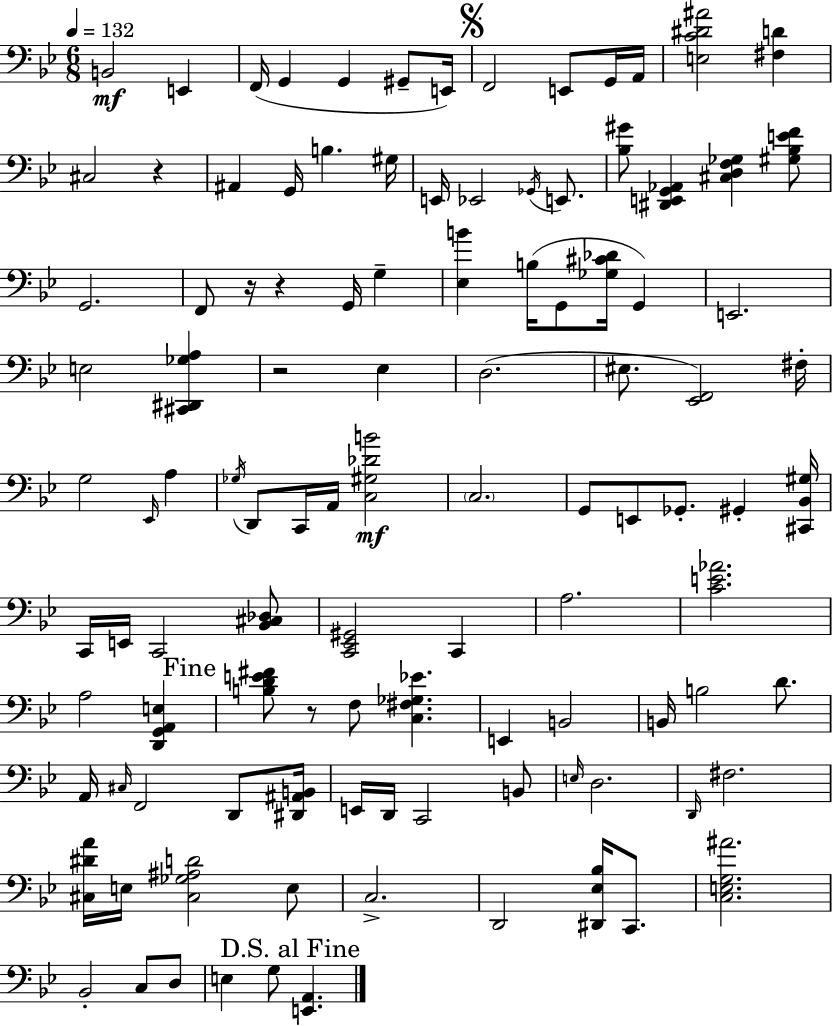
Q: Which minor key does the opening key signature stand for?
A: G minor